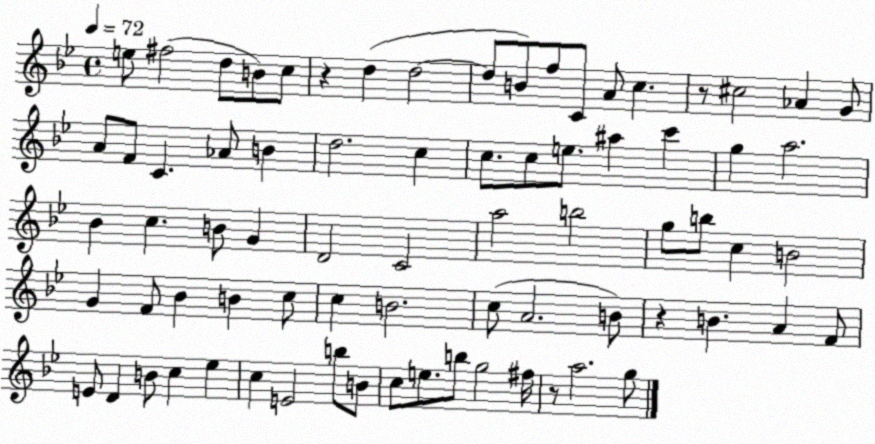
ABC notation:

X:1
T:
M:C
L:1/8
Q:1/4=72
K:Bb
=e (^f4 d =B) c | z2 (d2 d4- | d =B) f C A c3 | z ^c4 _A2 G |
A F C3 _A =B2 | d6 c2 | c3/2 c =e3/2 ^a2 c'2 | g2 a6 |
B2 c3 =B G2 | D4 C4 | a4 =b4 | g =b c2 =B4 |
G2 F B2 =B2 c | c2 =B6 | (c A6 =B) | z2 =B3 A2 F |
=E D2 =B c2 _e2 | c2 =E4 =b =B | c =e3/2 =b g4 ^f/2 | z a6 g |]